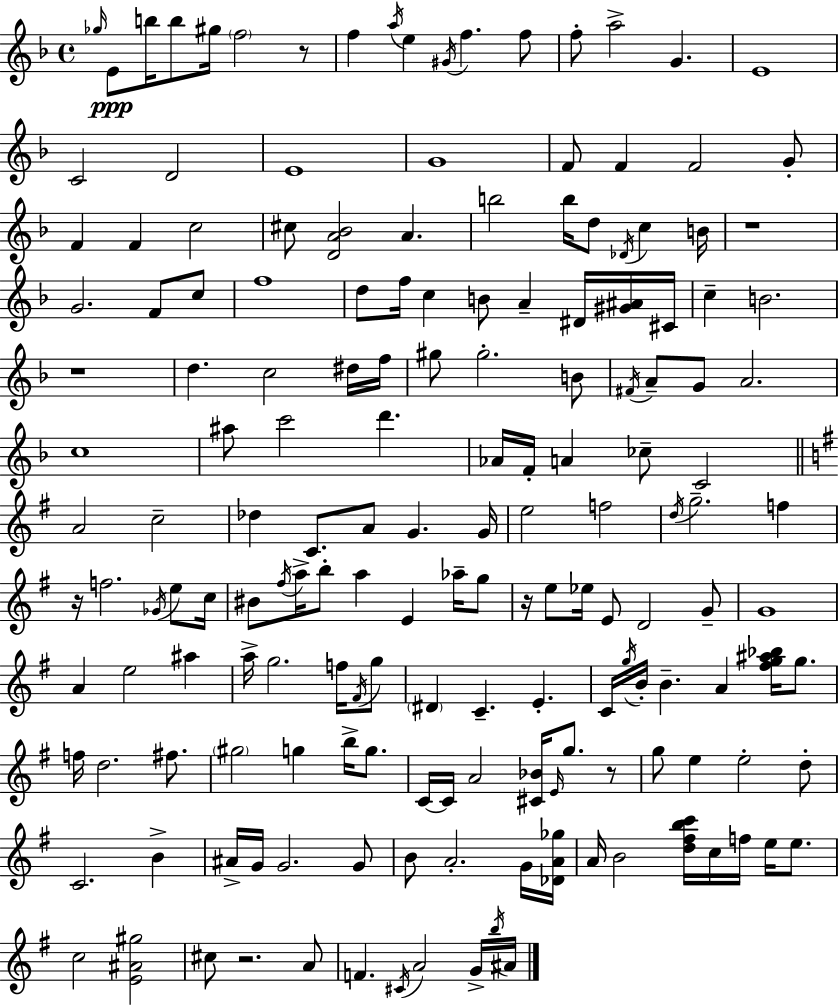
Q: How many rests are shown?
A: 7